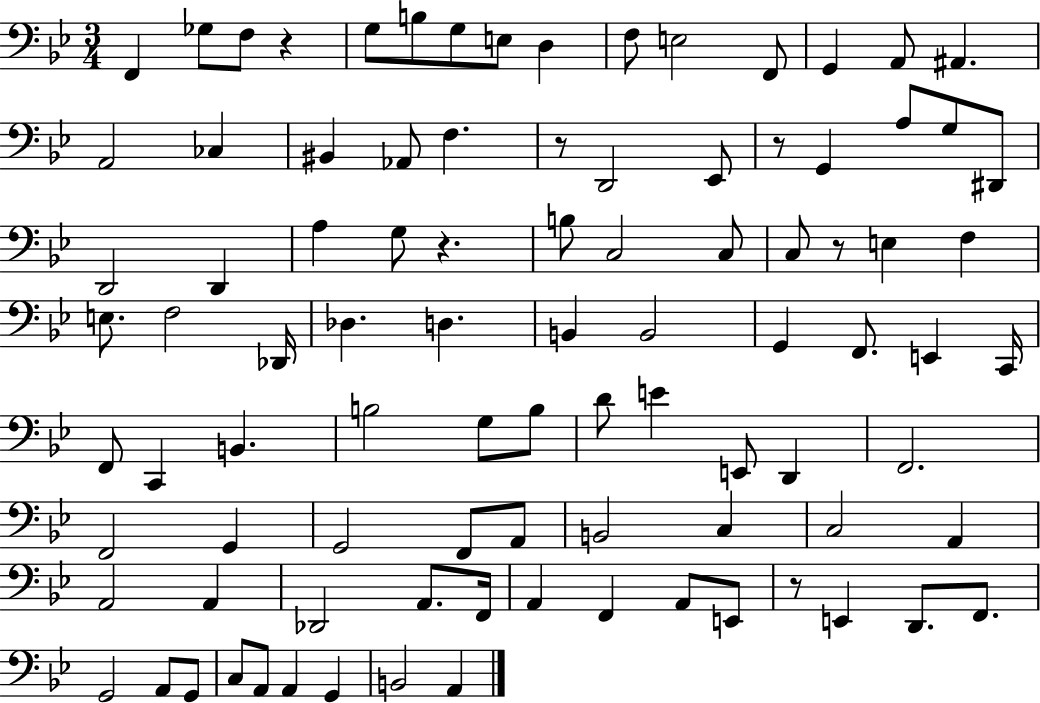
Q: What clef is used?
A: bass